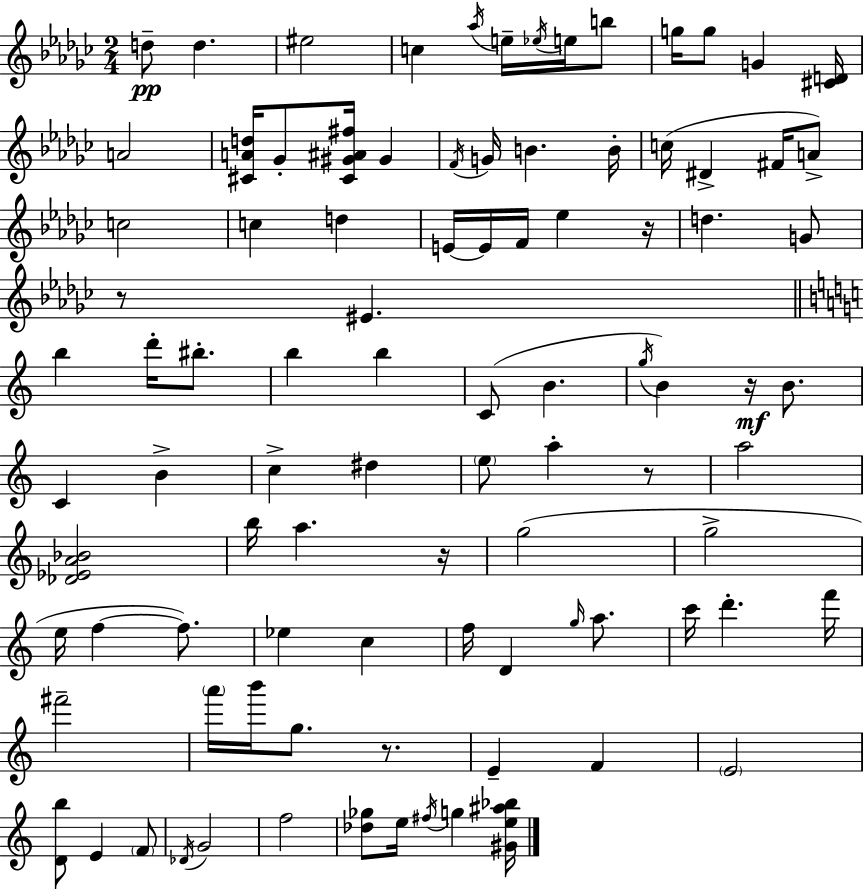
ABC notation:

X:1
T:
M:2/4
L:1/8
K:Ebm
!pp!!tenuto!=d =d3 | ^e4 | =c2 {/a/2} !tenuto!=e/2 {/_e/2} =e/2 =b | =g/2 =g =G2 [^C=D]/2 |
=A4 | [^C=A=d]/2 .G [^C^G^A^f]/2 ^G2 | {/F/2} =G/2 =B3 .=B/2 | (=c/2 !accent!^D2 ^F/2 !accent!=A) |
=c4 | =c2 =d2 | =E/2- =E/2 F/2 _e2 z/2 | =d3 =G |
z ^E3 ||
K:C
b2 .d'/2 .^b3/2 | b2 b2 | (C B3 | {/g/2} B2) !mf!z/2 B3/2 |
C2 !accent!B2 | !accent!c2 ^d2 | e .a2 z | a4 |
[_D_EA_B]4 | b/2 a3 z/2 | (g4 | !accent!g4 |
e/2 f2- f3/2) | _e2 c2 | f/2 D2 {g/2} a3/2 | c'/2 .d'3 f'/2 |
!tenuto!^f'4 | a'/2 b'/2 g3/2 z3/2 | !tenuto!E2 F2 | E4 |
[Db] E2 F | {/_D/2} G4 | f4 | [_d_g] e/2 {/^f/2} =g2 [^Ge^a_b]/2 |]